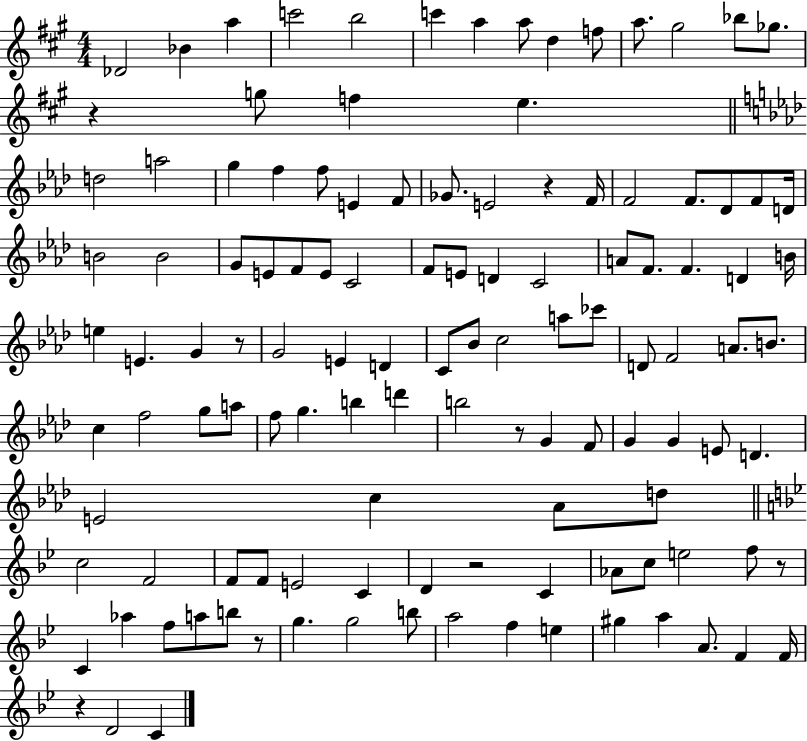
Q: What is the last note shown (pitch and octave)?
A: C4